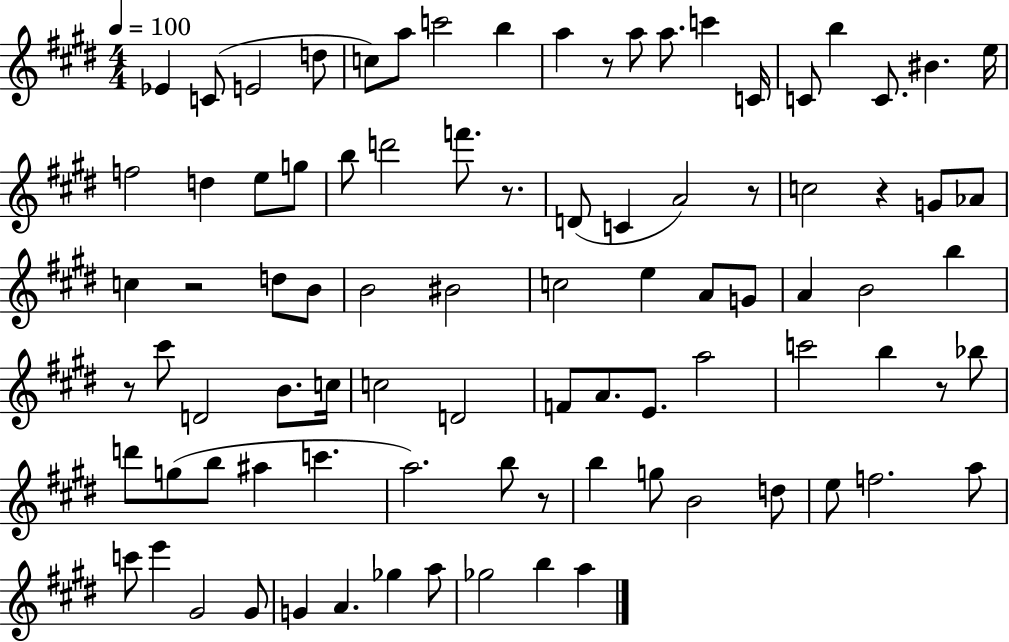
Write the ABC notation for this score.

X:1
T:
M:4/4
L:1/8
Q:1/4=100
K:E
_E2 (=C =E4 =d | =c) a =c'4 b2 | a2 z a a3/2 =c'2 =C/2 | =C b2 =C3/2 ^B3 e/2 |
=f4 =d2 e =g | b =d'4 =f'3/2 z3/2 | (=D =C2 A4) z | =c4 z2 =G _A |
=c2 z4 =d B | B4 ^B4 | =c4 e2 A =G | A2 B4 b2 |
z c' =D4 B3/2 =c/2 | =c4 =D4 | =F A3/2 E3/2 a4 | =c'4 b2 z _b |
=d' (=g b ^a2 =c'3 | a6) b z | b2 =g B4 =d | e =f6 a |
=c' e'2 G4 G | =G2 A3 _g2 a | _g4 b2 a2 |]